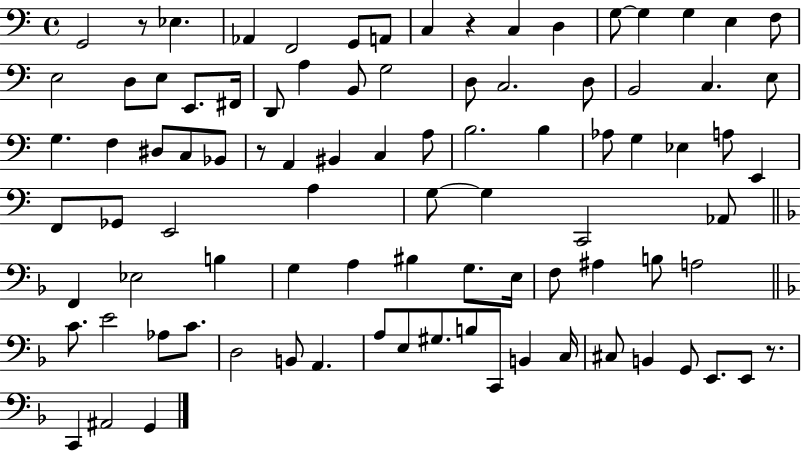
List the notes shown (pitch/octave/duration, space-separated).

G2/h R/e Eb3/q. Ab2/q F2/h G2/e A2/e C3/q R/q C3/q D3/q G3/e G3/q G3/q E3/q F3/e E3/h D3/e E3/e E2/e. F#2/s D2/e A3/q B2/e G3/h D3/e C3/h. D3/e B2/h C3/q. E3/e G3/q. F3/q D#3/e C3/e Bb2/e R/e A2/q B#2/q C3/q A3/e B3/h. B3/q Ab3/e G3/q Eb3/q A3/e E2/q F2/e Gb2/e E2/h A3/q G3/e G3/q C2/h Ab2/e F2/q Eb3/h B3/q G3/q A3/q B#3/q G3/e. E3/s F3/e A#3/q B3/e A3/h C4/e. E4/h Ab3/e C4/e. D3/h B2/e A2/q. A3/e E3/e G#3/e. B3/e C2/e B2/q C3/s C#3/e B2/q G2/e E2/e. E2/e R/e. C2/q A#2/h G2/q